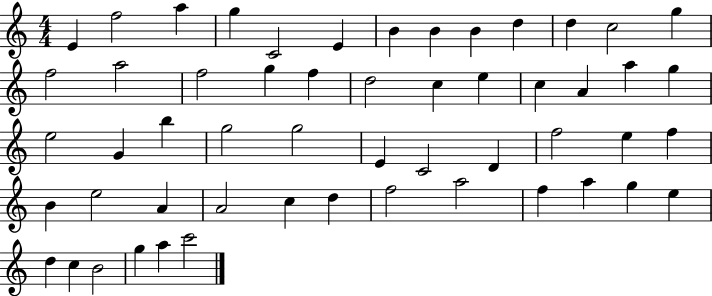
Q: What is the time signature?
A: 4/4